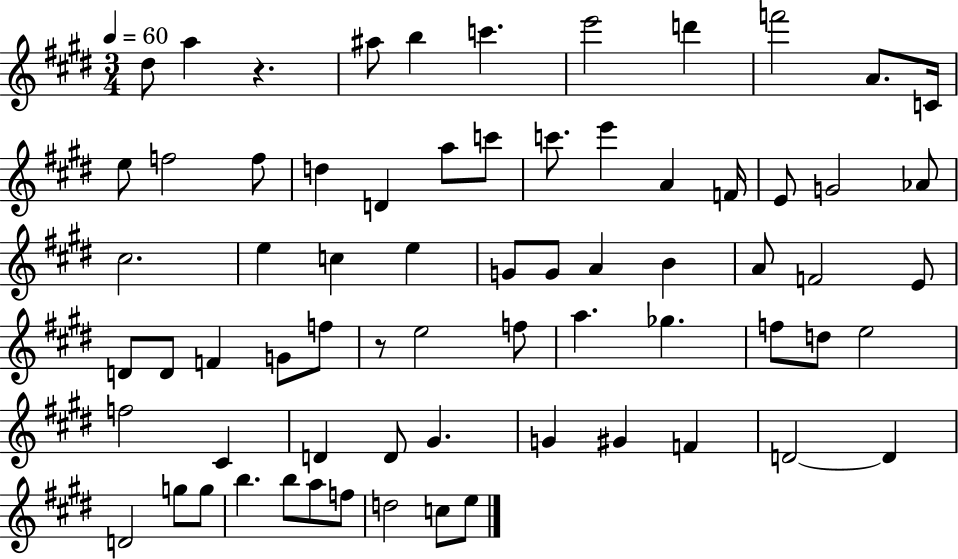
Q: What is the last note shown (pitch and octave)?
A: E5